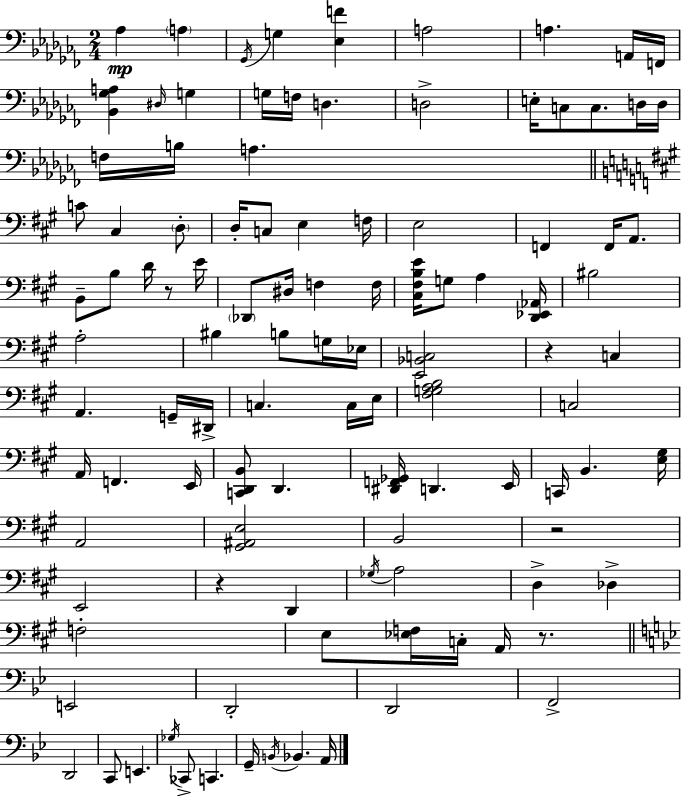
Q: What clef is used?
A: bass